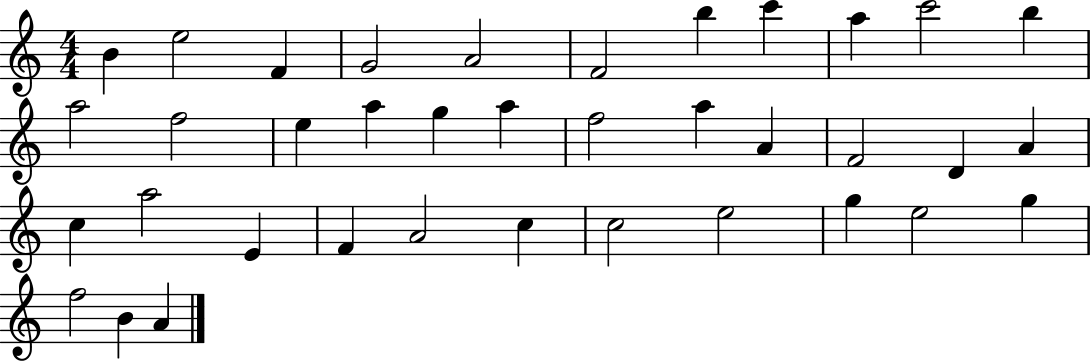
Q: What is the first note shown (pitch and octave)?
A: B4